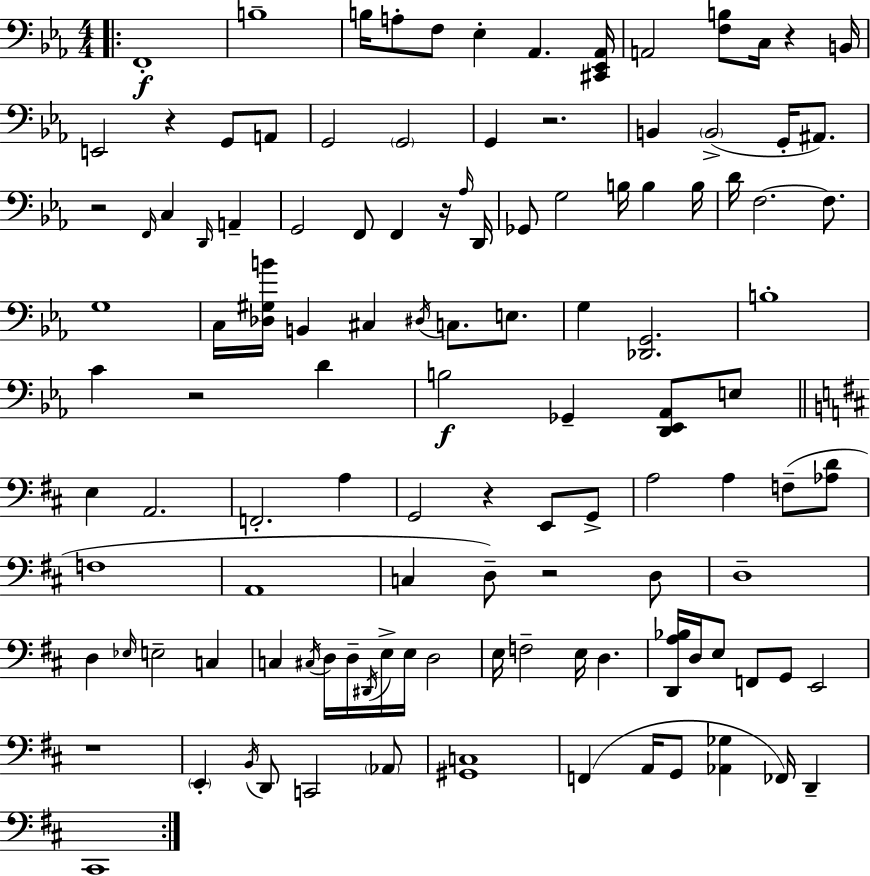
X:1
T:
M:4/4
L:1/8
K:Eb clef=bass
|: !f!.F,,8 | !tenuto!=B,8 | =B,/2 .=A, F, .E,2 _A,,3 [^C,,E,,_A,,]/2 | =A,,4 [F,=B,] C,/2 z2 =B,,/2 |
=E,,4 z2 G,, =A,, | G,,4 G,,4 | G,,2 z6 | =B,,2 (!accent!=B,,4 .G,,/2 ^A,,3/2) |
z4 {F,,/2} C,2 {D,,/2} !tenuto!=A,,2 | G,,4 F,, F,,2 z/2 {A,/2} D,,/2 | _G,, =G,4 =B,/2 =B,2 =B,/2 | D/2 F,6- F,3/2 |
G,8 | C,/2 [_D,^G,=B]/2 =B,,2 ^C,2 {/^D,/2} =C,3/2 =E,3/2 | G,2 [_D,,G,,]6 | .=B,8 |
C2 z4 D2 | !f!=B,4 !tenuto!_G,,2 [D,,E,,A,,] =E, ||
K:Bm clef=bass
E,2 A,,6 | .=F,,6 A,2 | G,,4 z2 E,, !accent!G,, | A,4 A,2 (!tenuto!=F, [_A,D] |
=F,8 | A,,8 | =C,2 !tenuto!D,) z4 D, | !tenuto!D,8 |
D,2 {_E,/2} !tenuto!=E,4 =C,2 | =C,2 {/^C,/2} D,/2 !tenuto!D,/2 {/^D,,/2} !accent!E,/2 E,/2 =D,4 | E,/2 !tenuto!=F,4 E,/2 D,3 | [D,,A,_B,]/2 D,/2 E, =F,, G,, E,,4 |
z8 | .E,,2 {/B,,/2} D,, =C,,4 _A,, | [^G,,=C,]8 | (=F,,2 A,,/2 G,, [_A,,_G,]2 _F,,/2) !tenuto!D,,2 |
C,,8 :|